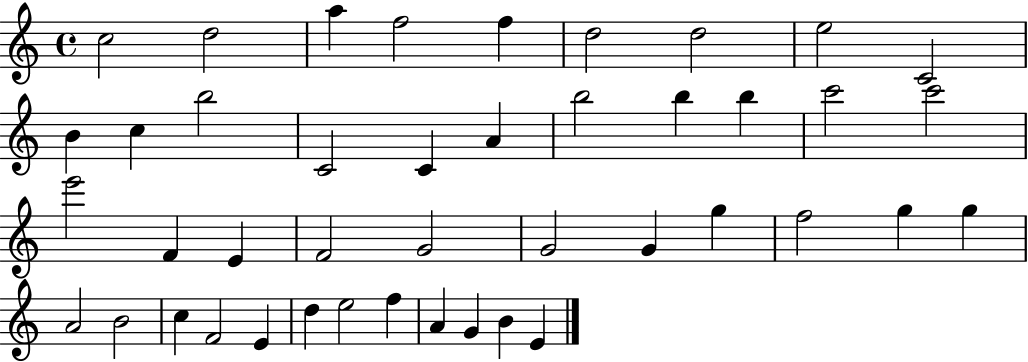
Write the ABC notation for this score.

X:1
T:
M:C
L:1/8
K:C
c4 d4 | a2 f4 f2 | d4 d4 | e4 C4 |
B2 c2 b4 | C4 C2 A2 | b4 b2 b2 | c'4 c'4 |
e'4 F2 E2 | F4 G4 | G4 G2 g2 | f4 g2 g2 |
A4 B4 | c2 F4 E2 | d2 e4 f2 | A2 G2 B2 E2 |]